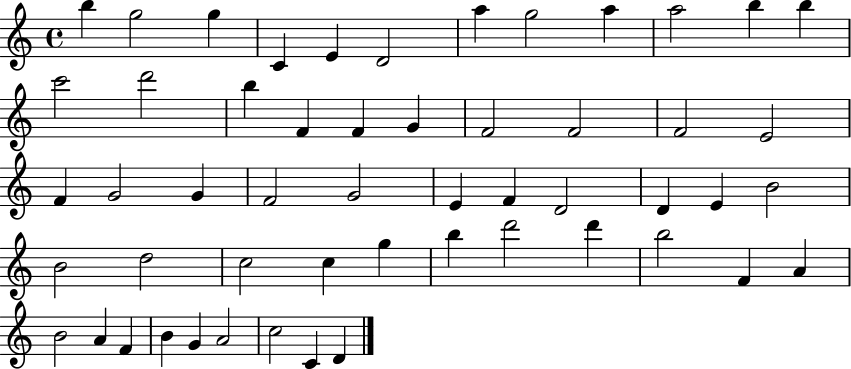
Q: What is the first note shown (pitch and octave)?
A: B5